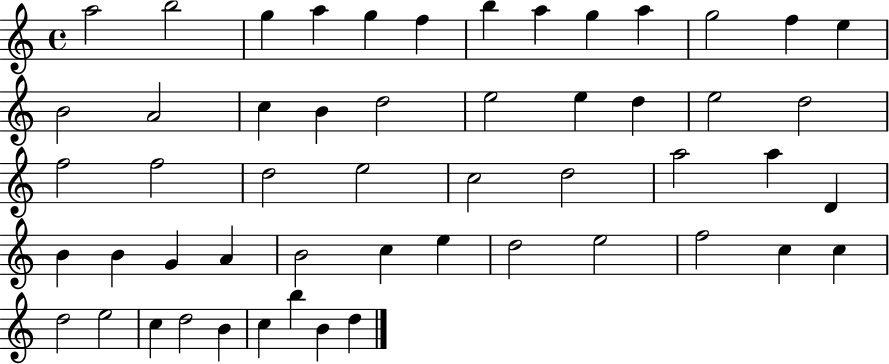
{
  \clef treble
  \time 4/4
  \defaultTimeSignature
  \key c \major
  a''2 b''2 | g''4 a''4 g''4 f''4 | b''4 a''4 g''4 a''4 | g''2 f''4 e''4 | \break b'2 a'2 | c''4 b'4 d''2 | e''2 e''4 d''4 | e''2 d''2 | \break f''2 f''2 | d''2 e''2 | c''2 d''2 | a''2 a''4 d'4 | \break b'4 b'4 g'4 a'4 | b'2 c''4 e''4 | d''2 e''2 | f''2 c''4 c''4 | \break d''2 e''2 | c''4 d''2 b'4 | c''4 b''4 b'4 d''4 | \bar "|."
}